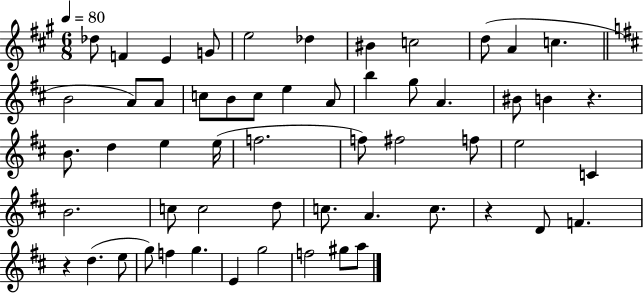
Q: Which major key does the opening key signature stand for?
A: A major